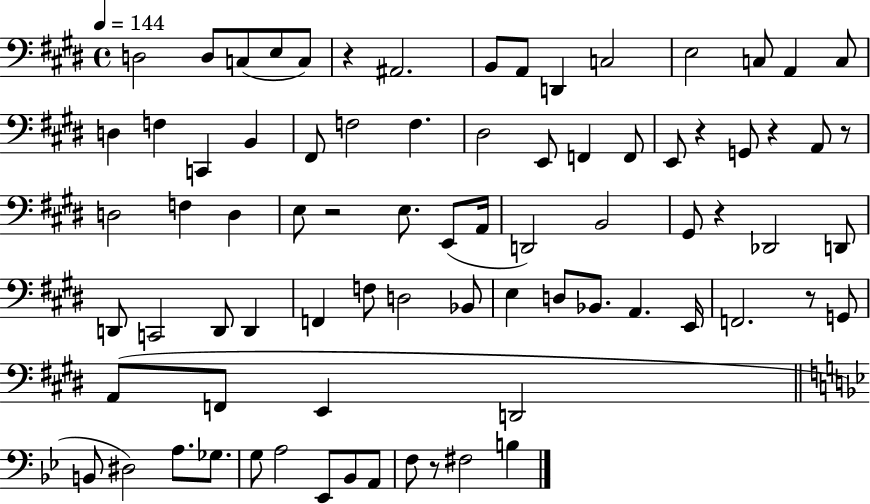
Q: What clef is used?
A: bass